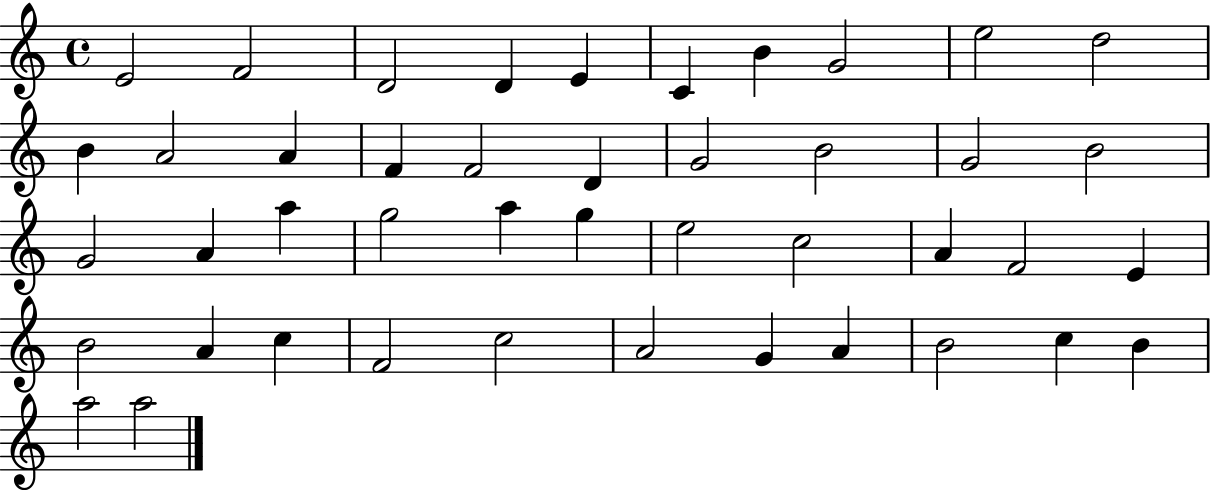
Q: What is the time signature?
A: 4/4